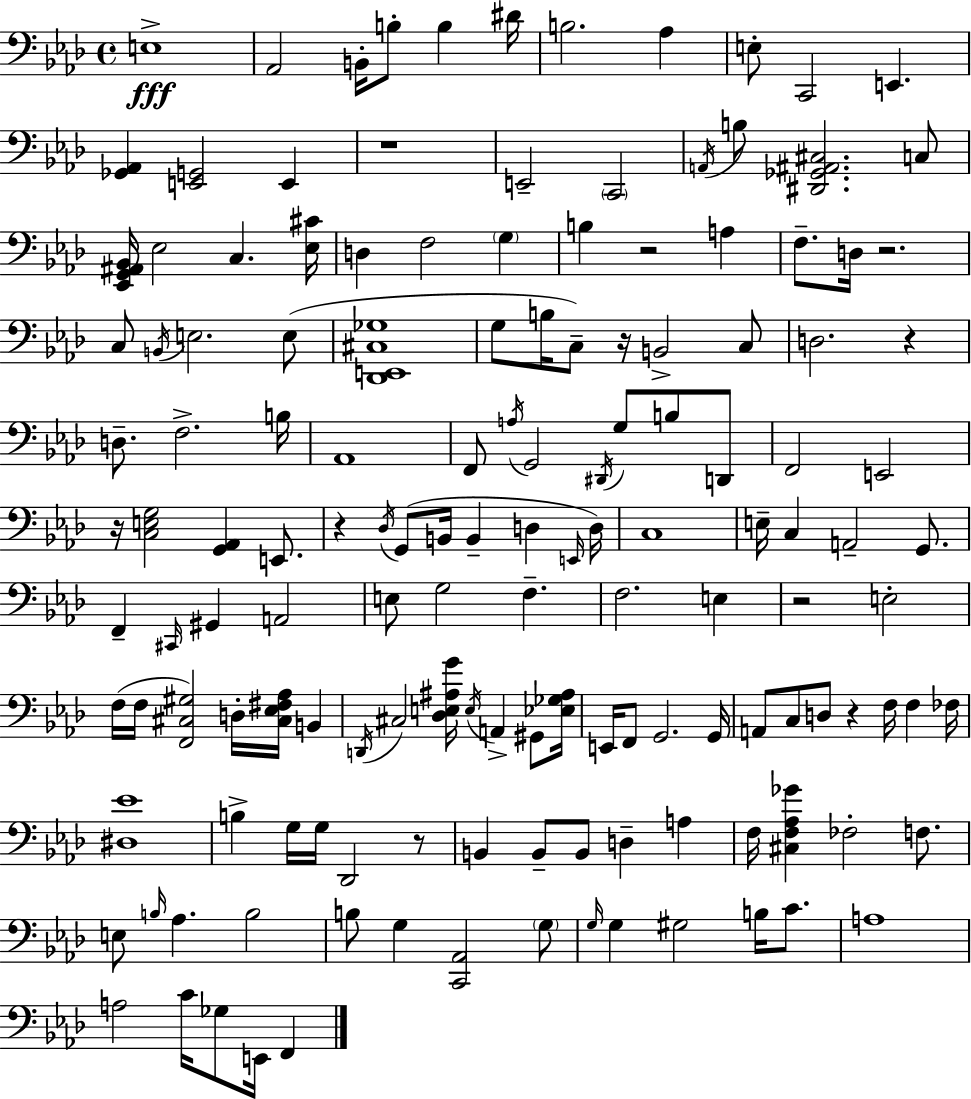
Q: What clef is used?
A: bass